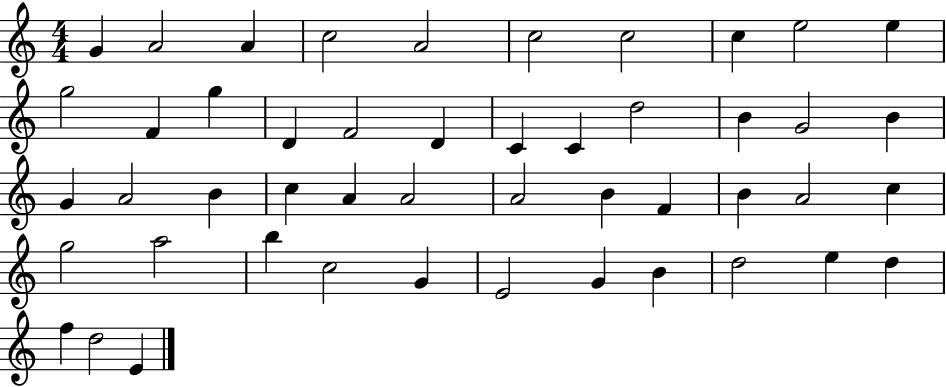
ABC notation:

X:1
T:
M:4/4
L:1/8
K:C
G2 A4 A2 | c4 A4 | c4 c4 | c2 e4 e2 |
g4 F2 g2 | D2 F4 D2 | C2 C2 d4 | B2 G4 B2 |
G2 A4 B2 | c2 A2 A4 | A4 B2 F2 | B2 A4 c2 |
g4 a4 | b2 c4 G2 | E4 G2 B2 | d4 e2 d2 |
f2 d4 E2 |]